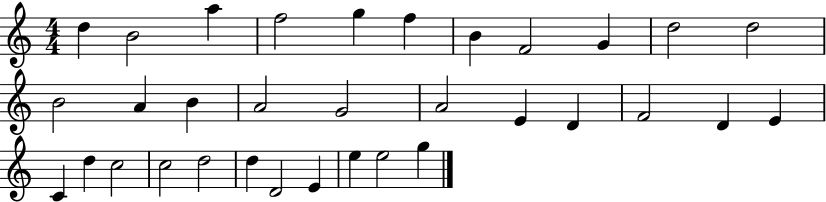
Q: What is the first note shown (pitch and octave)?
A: D5